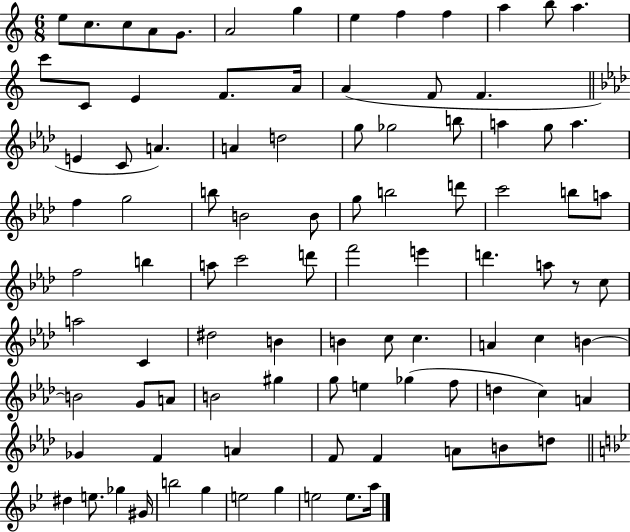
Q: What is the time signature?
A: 6/8